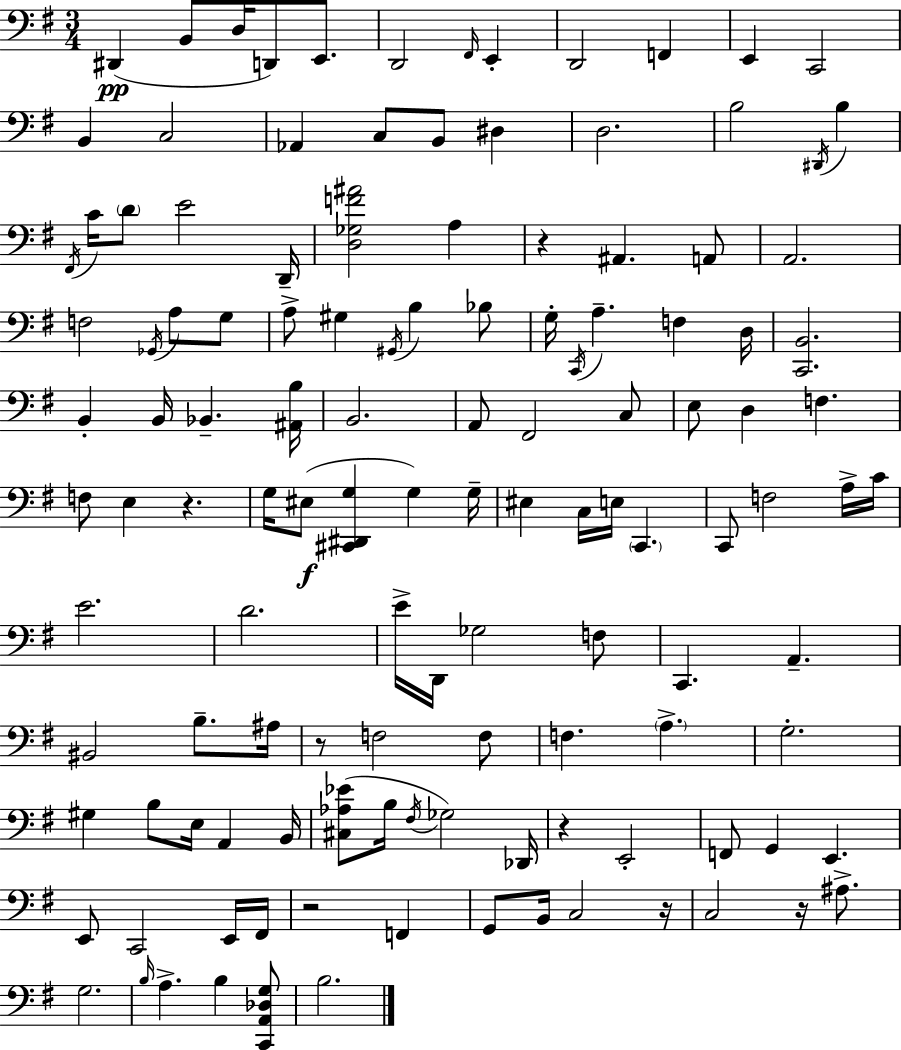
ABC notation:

X:1
T:
M:3/4
L:1/8
K:Em clef=bass
(!pp!^D,,2 B,, =D,/2 =D,,) E,,3/2 | D,,4 {F,,/2} .E,,2 | D,,4 =F,,2 | E,,2 C,,4 |
B,,2 C,4 | _A,,2 C, B,, ^D,2 | D,6 | B,4 {/^D,,/2} B,2 |
{/F,,/2} C/2 D E4 !tenuto!D,,/2 | [D,_G,=F^A]4 =A,2 | z2 ^A,,3 =A,, | A,,6 |
=F,4 {/_G,,/2} A, =G, | !accent!A, ^G,2 {/^G,,/2} B,2 _B, | .G,/2 {/C,,/2} !tenuto!A,3 =F,2 D,/2 | [C,,B,,]6 |
.B,,2 B,,/2 !tenuto!_B,,3 [^A,,=B,]/2 | B,,6 | A,, F,,4 C, | E, D,2 =F,3 |
=F, E,2 z3 | G,/2 (!f!^E, [^C,,^D,,G,]2 G,2) !tenuto!G,/2 | ^E,2 C,/2 =E,/2 C,,3 | C,, =F,4 !accent!A,/2 C/2 |
E6 | D6 | !accent!E/2 D,,/2 _G,4 =F, | C,,3 !tenuto!A,,3 |
^B,,4 !tenuto!=B,3/2 ^A,/2 | z =F,4 =F, | =F,3 !accent!A,3 | .G,6 |
^G,2 B, E,/2 A,,2 B,,/2 | ([^C,_A,_E] B,/2 {/F,/2} _G,4) _D,,/2 | z2 .E,,4 | =F,, G,,2 E,,3 |
E,, C,,4 E,,/2 F,,/2 | z4 =F,,2 | G,, B,,/2 C,4 z/2 | C,4 z/2 !accent!^A,3/2 |
G,6 | {B,/2} !accent!A,3 B,2 [C,,A,,_D,G,] | B,6 |]